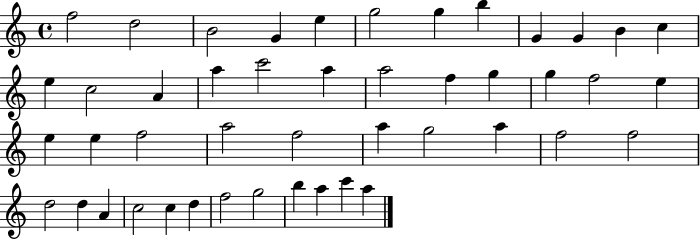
F5/h D5/h B4/h G4/q E5/q G5/h G5/q B5/q G4/q G4/q B4/q C5/q E5/q C5/h A4/q A5/q C6/h A5/q A5/h F5/q G5/q G5/q F5/h E5/q E5/q E5/q F5/h A5/h F5/h A5/q G5/h A5/q F5/h F5/h D5/h D5/q A4/q C5/h C5/q D5/q F5/h G5/h B5/q A5/q C6/q A5/q